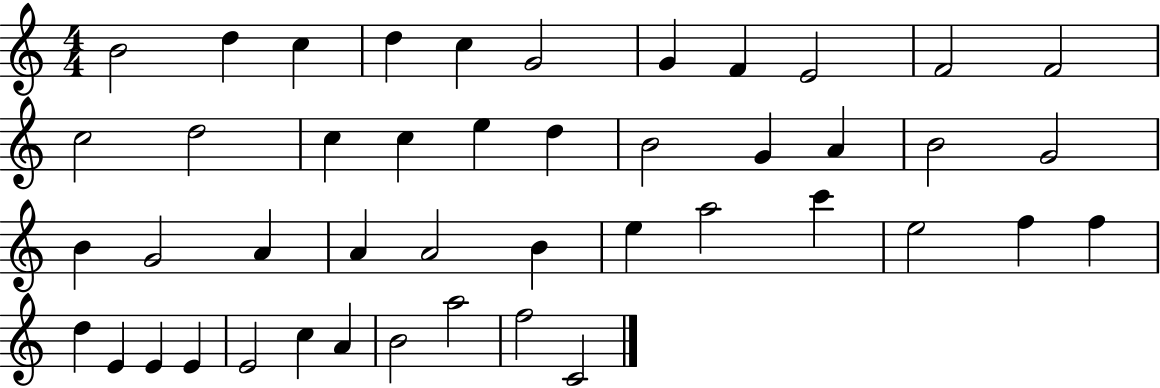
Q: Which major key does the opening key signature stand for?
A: C major